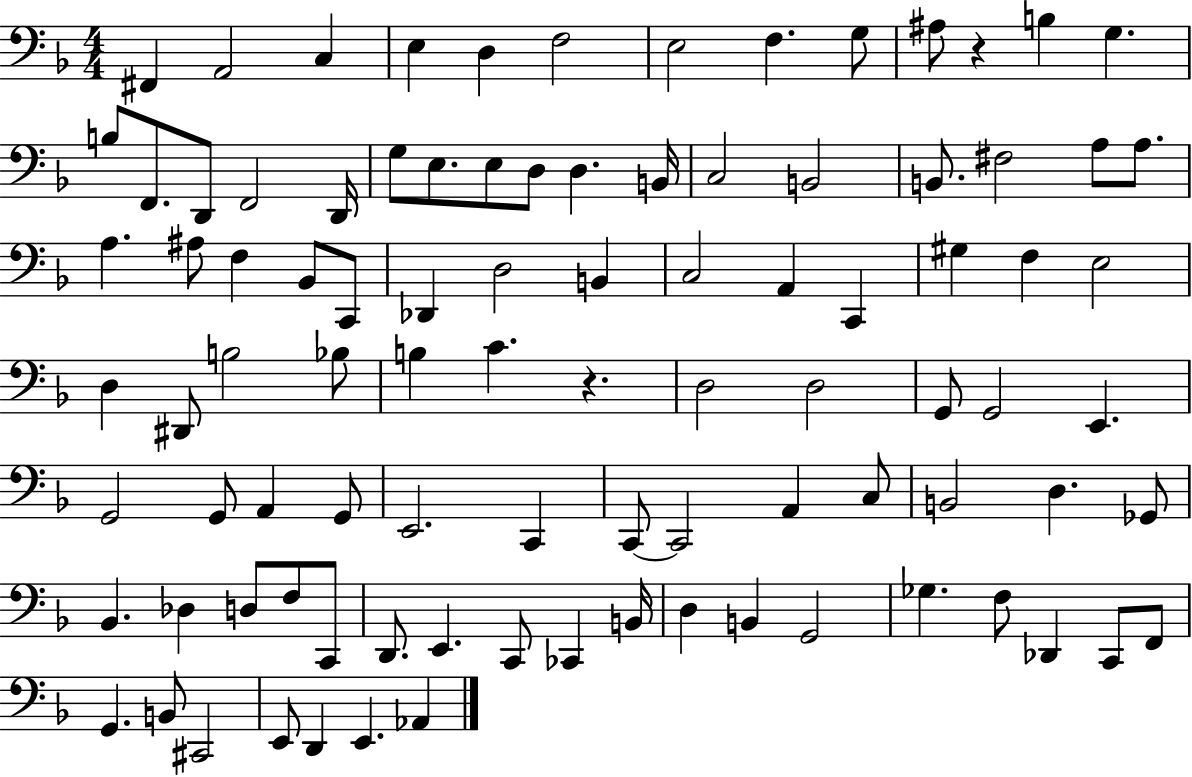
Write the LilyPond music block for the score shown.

{
  \clef bass
  \numericTimeSignature
  \time 4/4
  \key f \major
  fis,4 a,2 c4 | e4 d4 f2 | e2 f4. g8 | ais8 r4 b4 g4. | \break b8 f,8. d,8 f,2 d,16 | g8 e8. e8 d8 d4. b,16 | c2 b,2 | b,8. fis2 a8 a8. | \break a4. ais8 f4 bes,8 c,8 | des,4 d2 b,4 | c2 a,4 c,4 | gis4 f4 e2 | \break d4 dis,8 b2 bes8 | b4 c'4. r4. | d2 d2 | g,8 g,2 e,4. | \break g,2 g,8 a,4 g,8 | e,2. c,4 | c,8~ c,2 a,4 c8 | b,2 d4. ges,8 | \break bes,4. des4 d8 f8 c,8 | d,8. e,4. c,8 ces,4 b,16 | d4 b,4 g,2 | ges4. f8 des,4 c,8 f,8 | \break g,4. b,8 cis,2 | e,8 d,4 e,4. aes,4 | \bar "|."
}